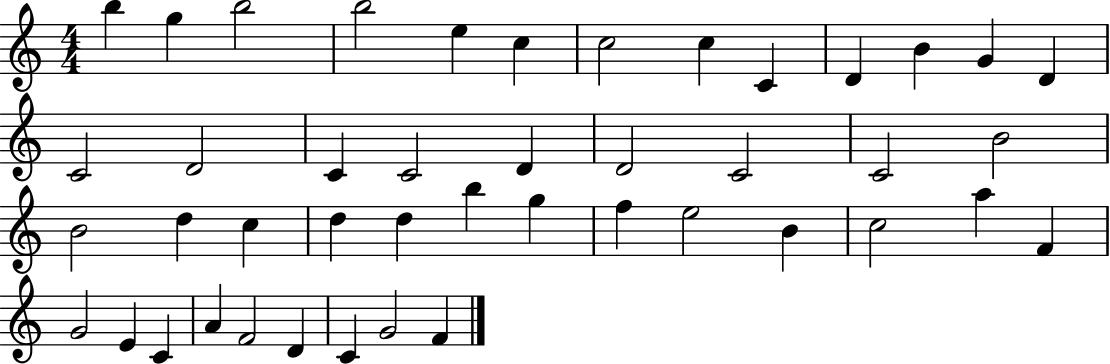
{
  \clef treble
  \numericTimeSignature
  \time 4/4
  \key c \major
  b''4 g''4 b''2 | b''2 e''4 c''4 | c''2 c''4 c'4 | d'4 b'4 g'4 d'4 | \break c'2 d'2 | c'4 c'2 d'4 | d'2 c'2 | c'2 b'2 | \break b'2 d''4 c''4 | d''4 d''4 b''4 g''4 | f''4 e''2 b'4 | c''2 a''4 f'4 | \break g'2 e'4 c'4 | a'4 f'2 d'4 | c'4 g'2 f'4 | \bar "|."
}